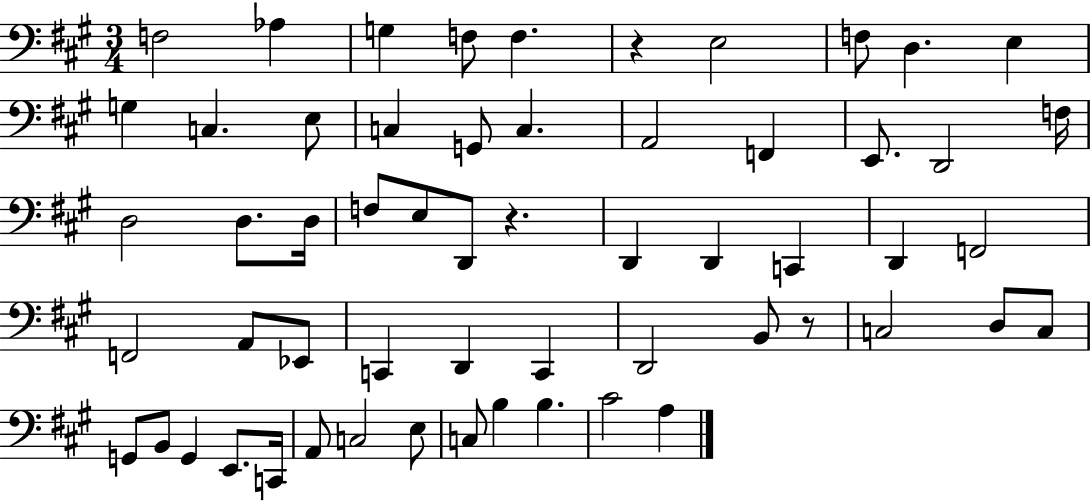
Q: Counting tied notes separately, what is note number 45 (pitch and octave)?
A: G2